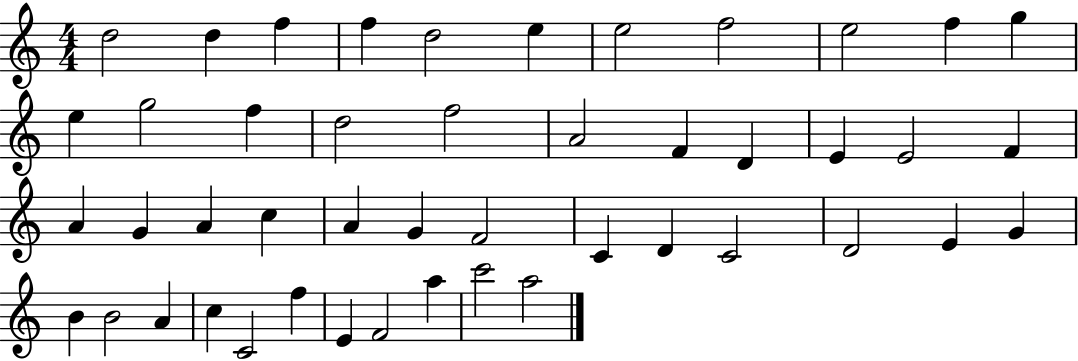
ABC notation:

X:1
T:
M:4/4
L:1/8
K:C
d4 d2 f2 | f2 d4 e2 | e4 f4 | e4 f2 g2 |
e2 g4 f2 | d4 f4 | A4 F2 D2 | E2 E4 F2 |
A2 G2 A2 c2 | A2 G2 F4 | C2 D2 C4 | D4 E2 G2 |
B2 B4 A2 | c2 C4 f2 | E2 F4 a2 | c'4 a4 |]